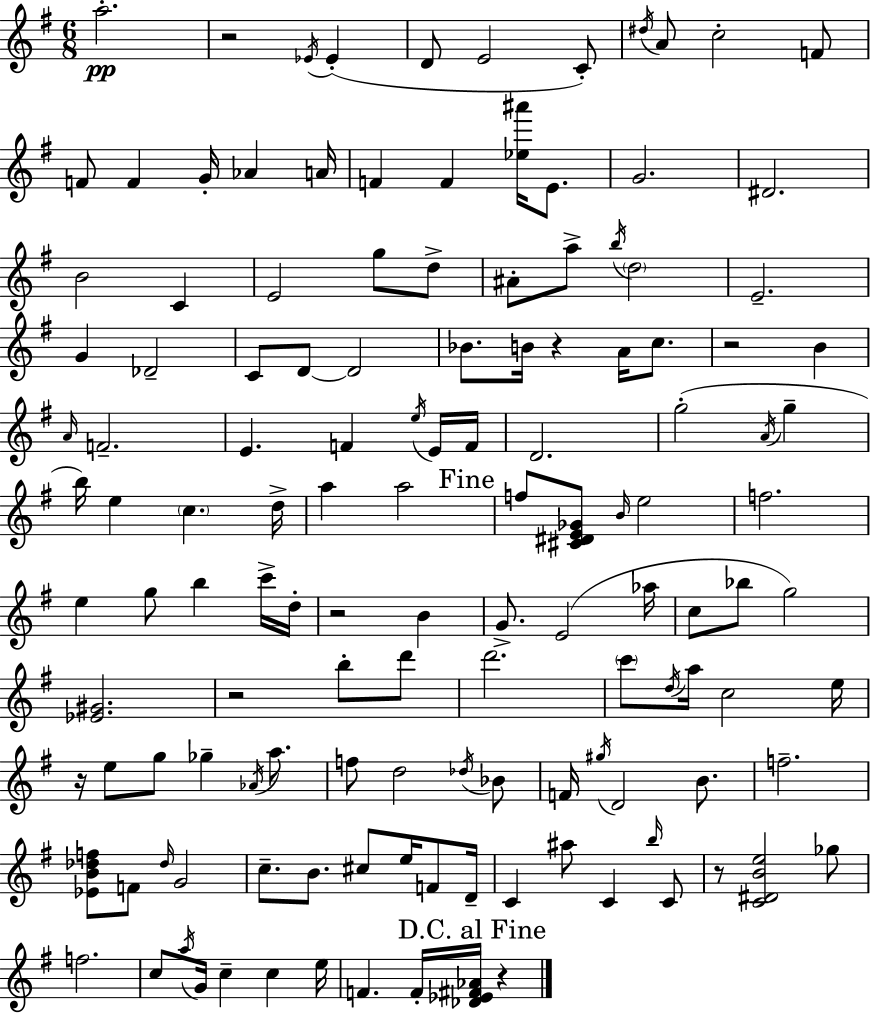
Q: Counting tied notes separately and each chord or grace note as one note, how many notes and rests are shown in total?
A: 133